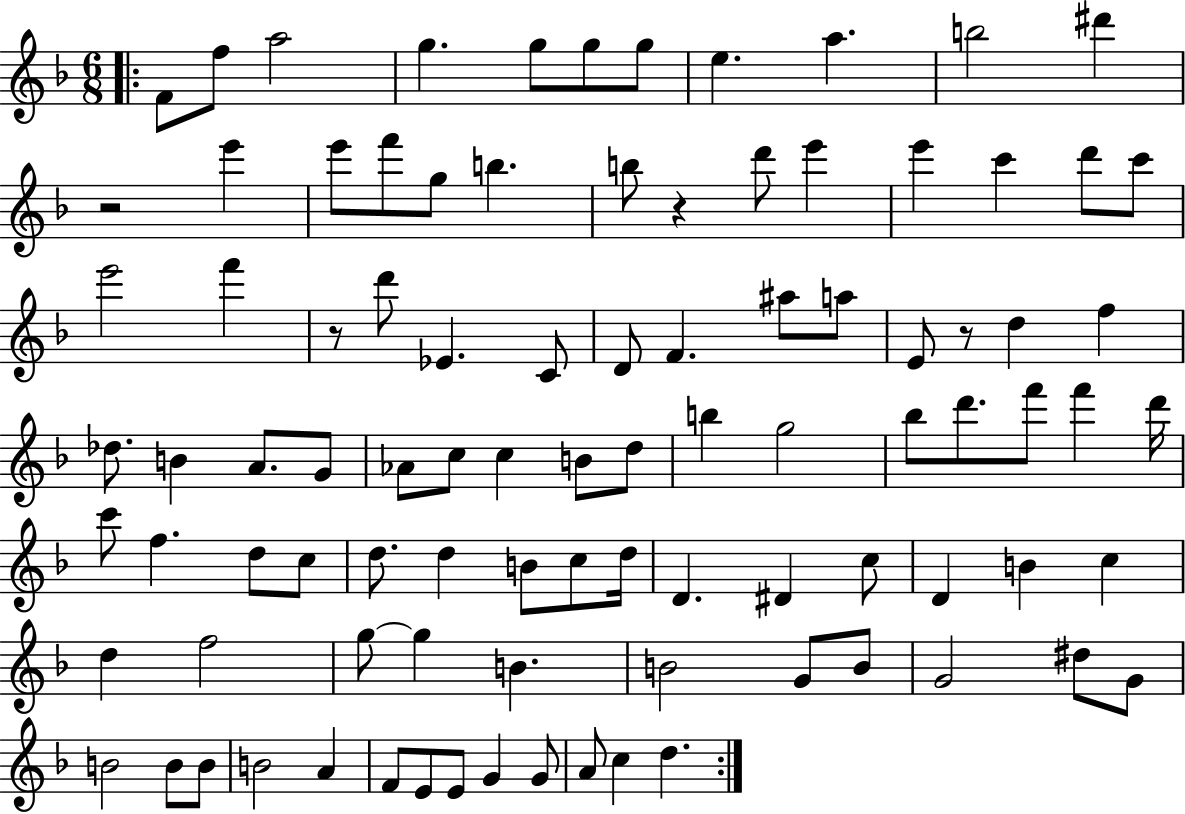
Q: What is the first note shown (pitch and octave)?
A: F4